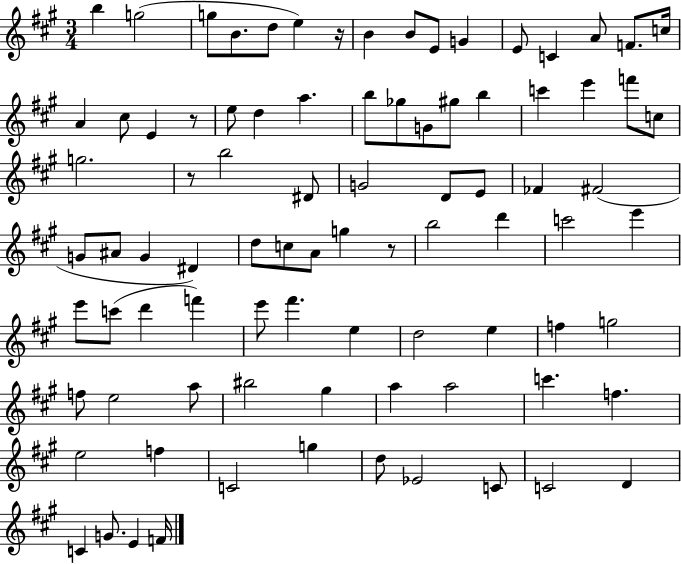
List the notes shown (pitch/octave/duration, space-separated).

B5/q G5/h G5/e B4/e. D5/e E5/q R/s B4/q B4/e E4/e G4/q E4/e C4/q A4/e F4/e. C5/s A4/q C#5/e E4/q R/e E5/e D5/q A5/q. B5/e Gb5/e G4/e G#5/e B5/q C6/q E6/q F6/e C5/e G5/h. R/e B5/h D#4/e G4/h D4/e E4/e Fb4/q F#4/h G4/e A#4/e G4/q D#4/q D5/e C5/e A4/e G5/q R/e B5/h D6/q C6/h E6/q E6/e C6/e D6/q F6/q E6/e F#6/q. E5/q D5/h E5/q F5/q G5/h F5/e E5/h A5/e B#5/h G#5/q A5/q A5/h C6/q. F5/q. E5/h F5/q C4/h G5/q D5/e Eb4/h C4/e C4/h D4/q C4/q G4/e. E4/q F4/s